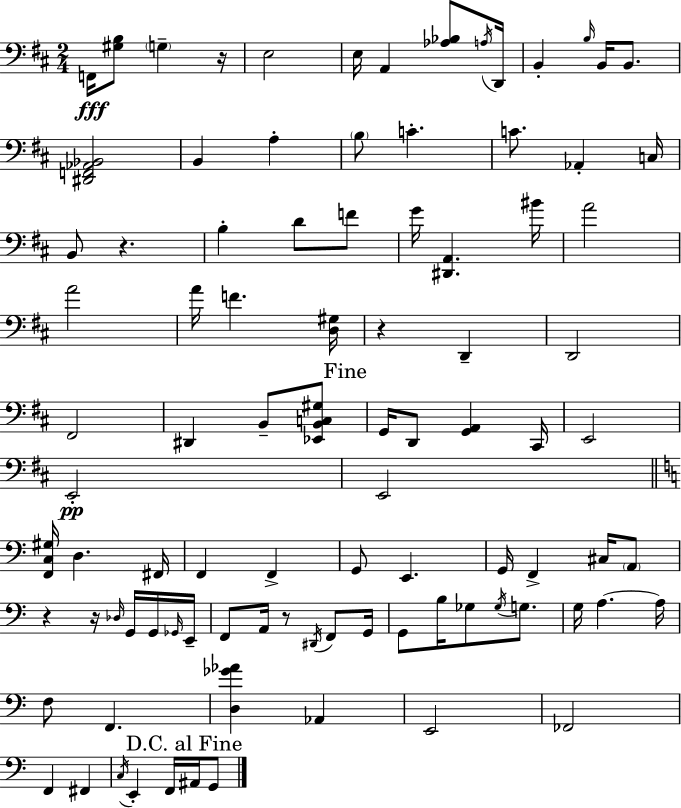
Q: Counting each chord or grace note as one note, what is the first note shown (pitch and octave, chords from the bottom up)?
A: F2